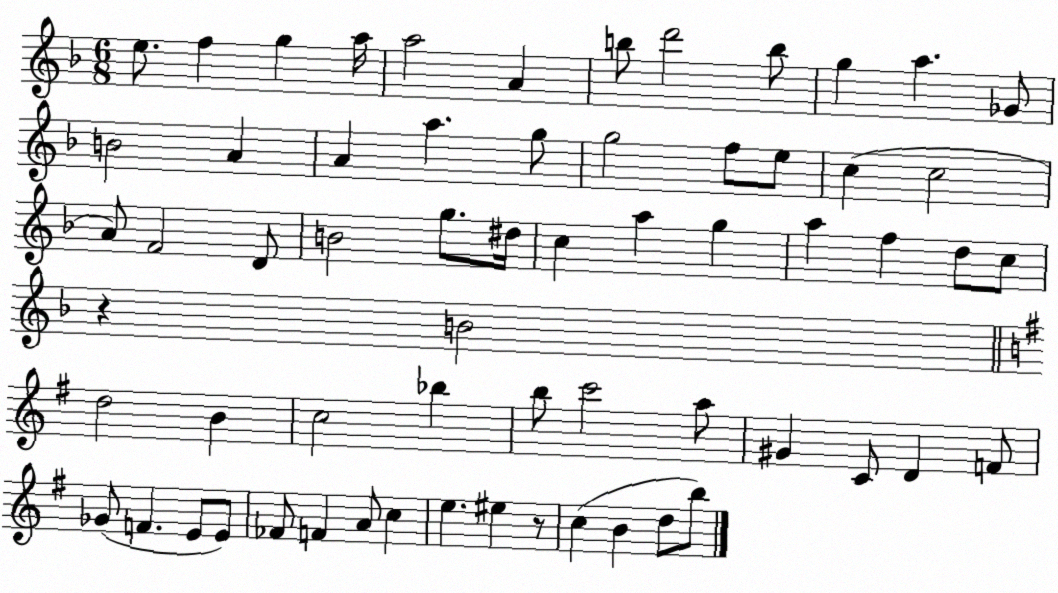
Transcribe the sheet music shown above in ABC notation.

X:1
T:
M:6/8
L:1/8
K:F
e3/2 f2 g2 a/2 | a4 A2 | =b d'4 =b | g2 a3 _G |
=B4 A2 | A2 a3 g | g4 f e | (c2 c4 |
A) F4 D | =B4 g3/2 ^d/2 | c2 a2 g2 | a2 f2 d c |
z2 =B4 ||
K:Em
d4 B2 | c4 _b2 | b c'4 a | ^G2 C D2 =F |
(_G =F3 E E) | _F =F2 A c2 | e3 ^e2 z | (c2 B2 d b) |]